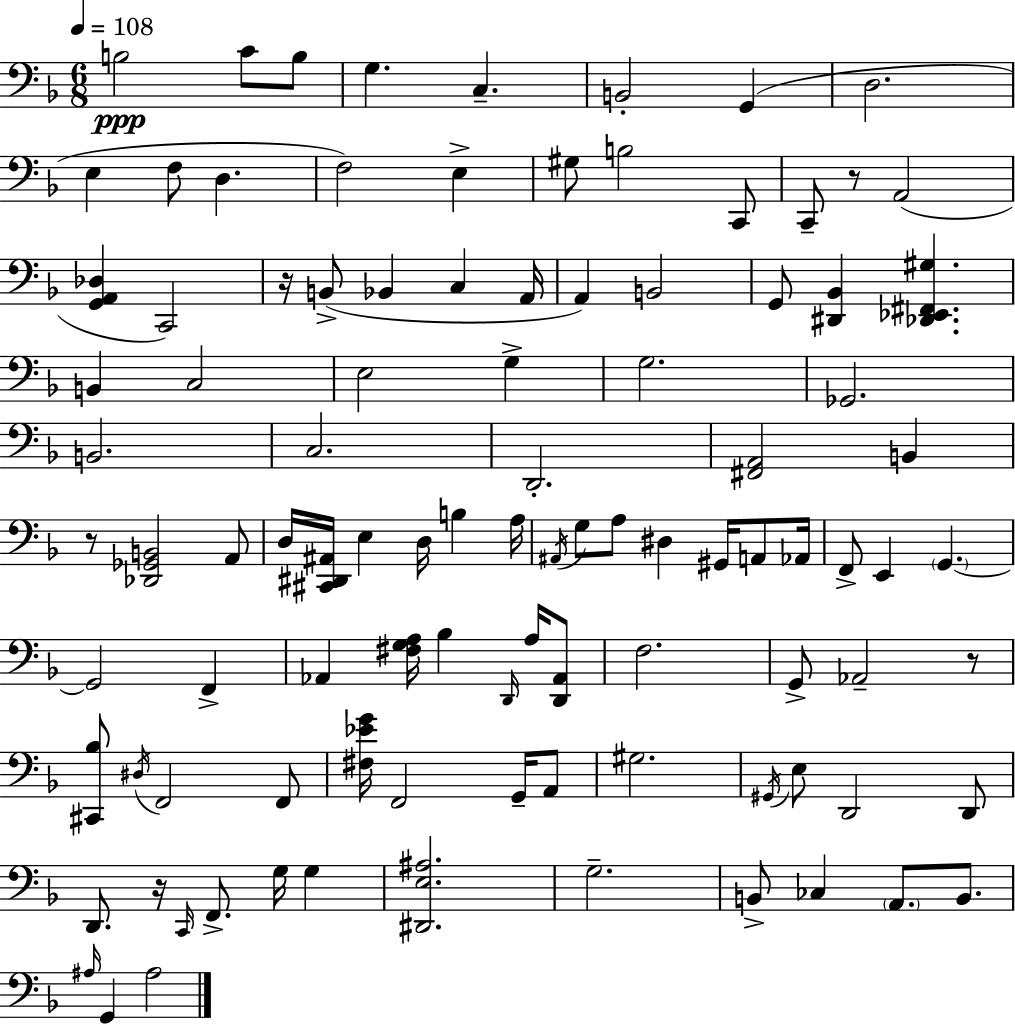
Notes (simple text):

B3/h C4/e B3/e G3/q. C3/q. B2/h G2/q D3/h. E3/q F3/e D3/q. F3/h E3/q G#3/e B3/h C2/e C2/e R/e A2/h [G2,A2,Db3]/q C2/h R/s B2/e Bb2/q C3/q A2/s A2/q B2/h G2/e [D#2,Bb2]/q [Db2,Eb2,F#2,G#3]/q. B2/q C3/h E3/h G3/q G3/h. Gb2/h. B2/h. C3/h. D2/h. [F#2,A2]/h B2/q R/e [Db2,Gb2,B2]/h A2/e D3/s [C#2,D#2,A#2]/s E3/q D3/s B3/q A3/s {A#2/s} G3/e A3/e D#3/q G#2/s A2/e Ab2/s F2/e E2/q G2/q. G2/h F2/q Ab2/q [F#3,G3,A3]/s Bb3/q {D2/s} A3/s [D2,Ab2]/e F3/h. G2/e Ab2/h R/e [C#2,Bb3]/e {D#3/s} F2/h F2/e [F#3,Eb4,G4]/s F2/h G2/s A2/e G#3/h. {G#2/s} E3/e D2/h D2/e D2/e. R/s {C2/s} F2/e. G3/s G3/q [D#2,E3,A#3]/h. G3/h. B2/e Cb3/q A2/e. B2/e. {A#3/s} G2/q A#3/h